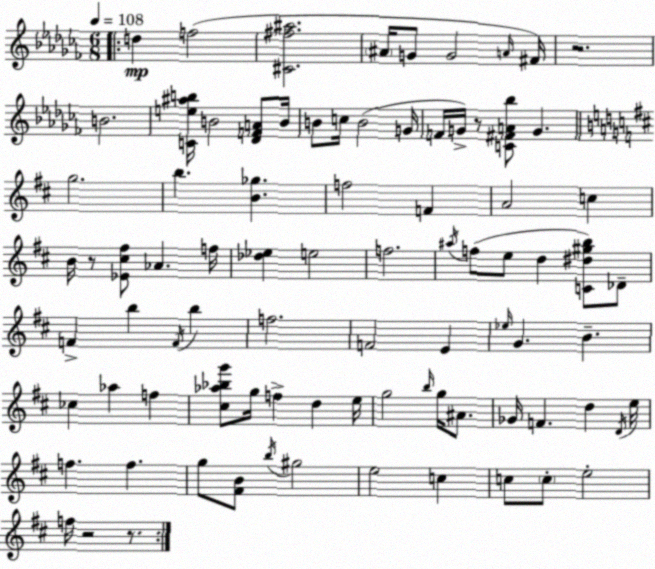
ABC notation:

X:1
T:
M:6/8
L:1/8
Q:1/4=108
K:Abm
|: !mp!=d2 (=f4 | [^C^f^a]6 | ^A/2 =G =G4 {=A/2} ^F/2) | z6 |
=B6 | [=C=e^a=b]/2 =B4 [D=F=A] =B/2 | =B =c/2 (=B4 =G/2 | =F/2 !accent!=G/2) z [=C^F=Ab] =G3 ||
K:Bm
g6 | b3 [B_g]3 | =f4 =F2 | A4 =c2 |
B/2 z [_Ecf] _A3 =f/2 | [_d_e]2 =e4 | =f6 | {/^a/2} (=f e d2 [=C^d^gb]) !tenuto!_D |
!accent!=F2 b2 {/=F/2} b2 | =f6 | =F4 E2 | {_e/2} G3 !tenuto!B3 |
_c2 _a2 =f2 | [c_a_bg'] g/2 !accent!=f2 d2 e/2 | g4 {b/2} g/2 ^A3/2 | _G/2 =F3 d2 {/D/2} e/2 |
=f3 =f3 | g [FB] {/b/2} ^g4 | e4 =c2 | =c .=c .e4 |
=f/2 z4 z3/2 :|